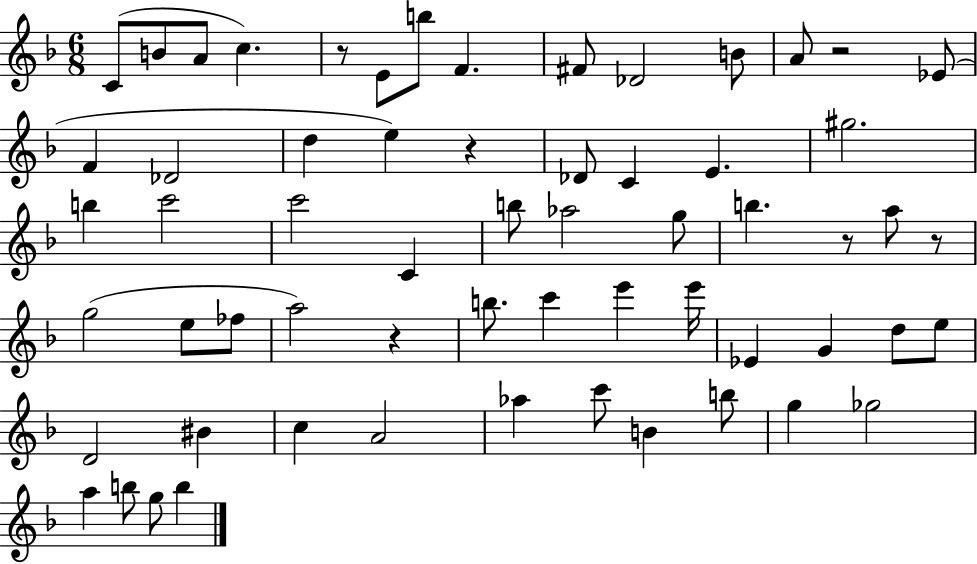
{
  \clef treble
  \numericTimeSignature
  \time 6/8
  \key f \major
  c'8( b'8 a'8 c''4.) | r8 e'8 b''8 f'4. | fis'8 des'2 b'8 | a'8 r2 ees'8( | \break f'4 des'2 | d''4 e''4) r4 | des'8 c'4 e'4. | gis''2. | \break b''4 c'''2 | c'''2 c'4 | b''8 aes''2 g''8 | b''4. r8 a''8 r8 | \break g''2( e''8 fes''8 | a''2) r4 | b''8. c'''4 e'''4 e'''16 | ees'4 g'4 d''8 e''8 | \break d'2 bis'4 | c''4 a'2 | aes''4 c'''8 b'4 b''8 | g''4 ges''2 | \break a''4 b''8 g''8 b''4 | \bar "|."
}